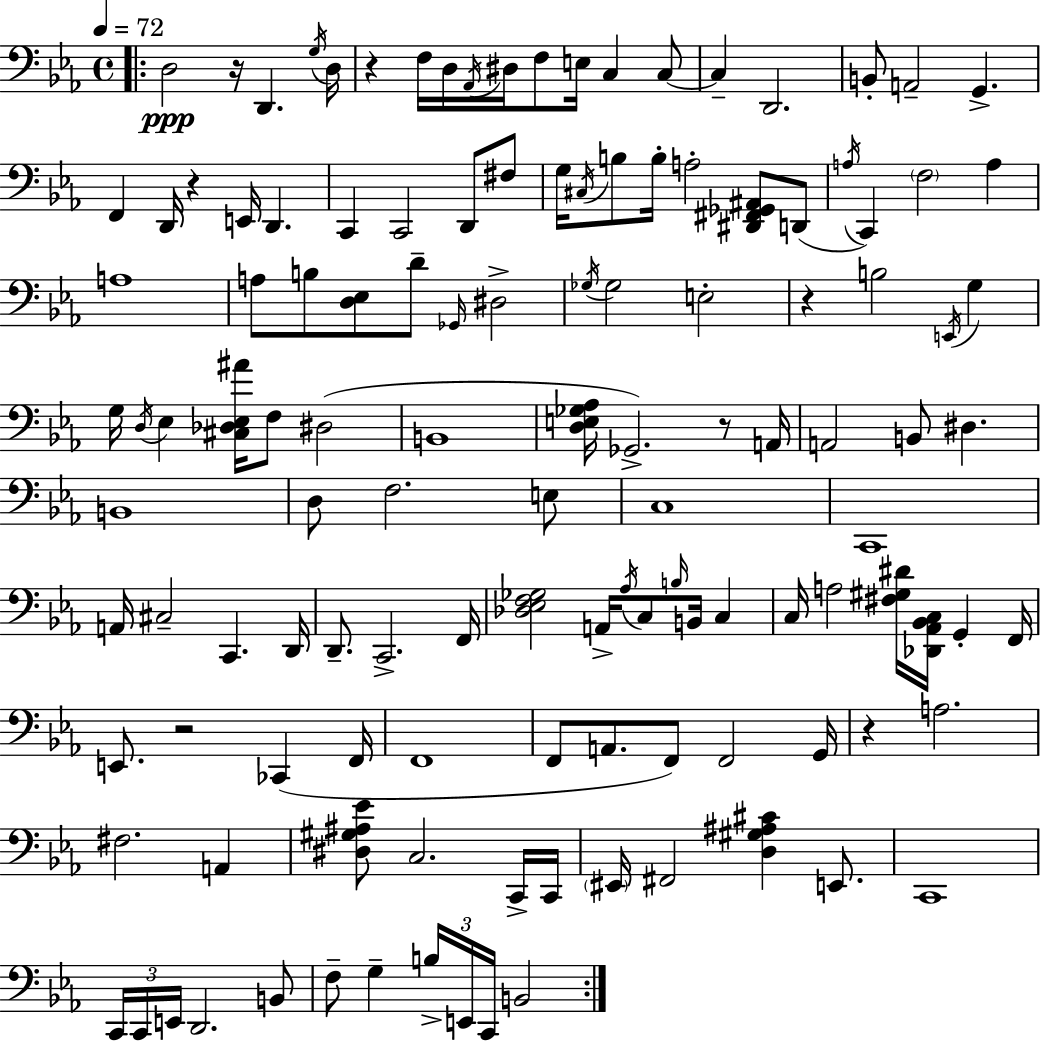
{
  \clef bass
  \time 4/4
  \defaultTimeSignature
  \key ees \major
  \tempo 4 = 72
  \repeat volta 2 { \bar ".|:" d2\ppp r16 d,4. \acciaccatura { g16 } d16 | r4 f16 d16 \acciaccatura { aes,16 } dis16 f8 e16 c4 c8~ | c4-- d,2. | b,8-. a,2-- g,4.-> | \break f,4 d,16 r4 e,16 d,4. | c,4 c,2 d,8 fis8 | g16 \acciaccatura { cis16 } b8 b16-. a2-. <dis, fis, ges, ais,>8 d,8( | \acciaccatura { a16 } c,4) \parenthesize f2 a4 | \break a1 | a8 b8 <d ees>8 d'8-- \grace { ges,16 } dis2-> | \acciaccatura { ges16 } ges2 e2-. | r4 b2 \acciaccatura { e,16 } g4 | \break g16 \acciaccatura { d16 } ees4 <cis des ees ais'>16 f8 dis2( | b,1 | <d e ges aes>16 ges,2.->) r8 a,16 | a,2 b,8 dis4. | \break b,1 | d8 f2. e8 | c1 | c,1 | \break a,16 cis2-- c,4. d,16 | d,8.-- c,2.-> f,16 | <des ees f ges>2 a,16-> \acciaccatura { aes16 } c8 \grace { b16 } b,16 c4 | c16 a2 <fis gis dis'>16 <des, aes, bes, c>16 g,4-. f,16 | \break e,8. r2 ces,4( f,16 | f,1 | f,8 a,8. f,8) f,2 g,16 | r4 a2. | \break fis2. a,4 | <dis gis ais ees'>8 c2. c,16-> c,16 | \parenthesize eis,16 fis,2 <d gis ais cis'>4 e,8. | c,1 | \break \tuplet 3/2 { c,16 c,16 e,16 } d,2. b,8 | f8-- g4-- \tuplet 3/2 { b16-> e,16 c,16 } b,2 | }
}